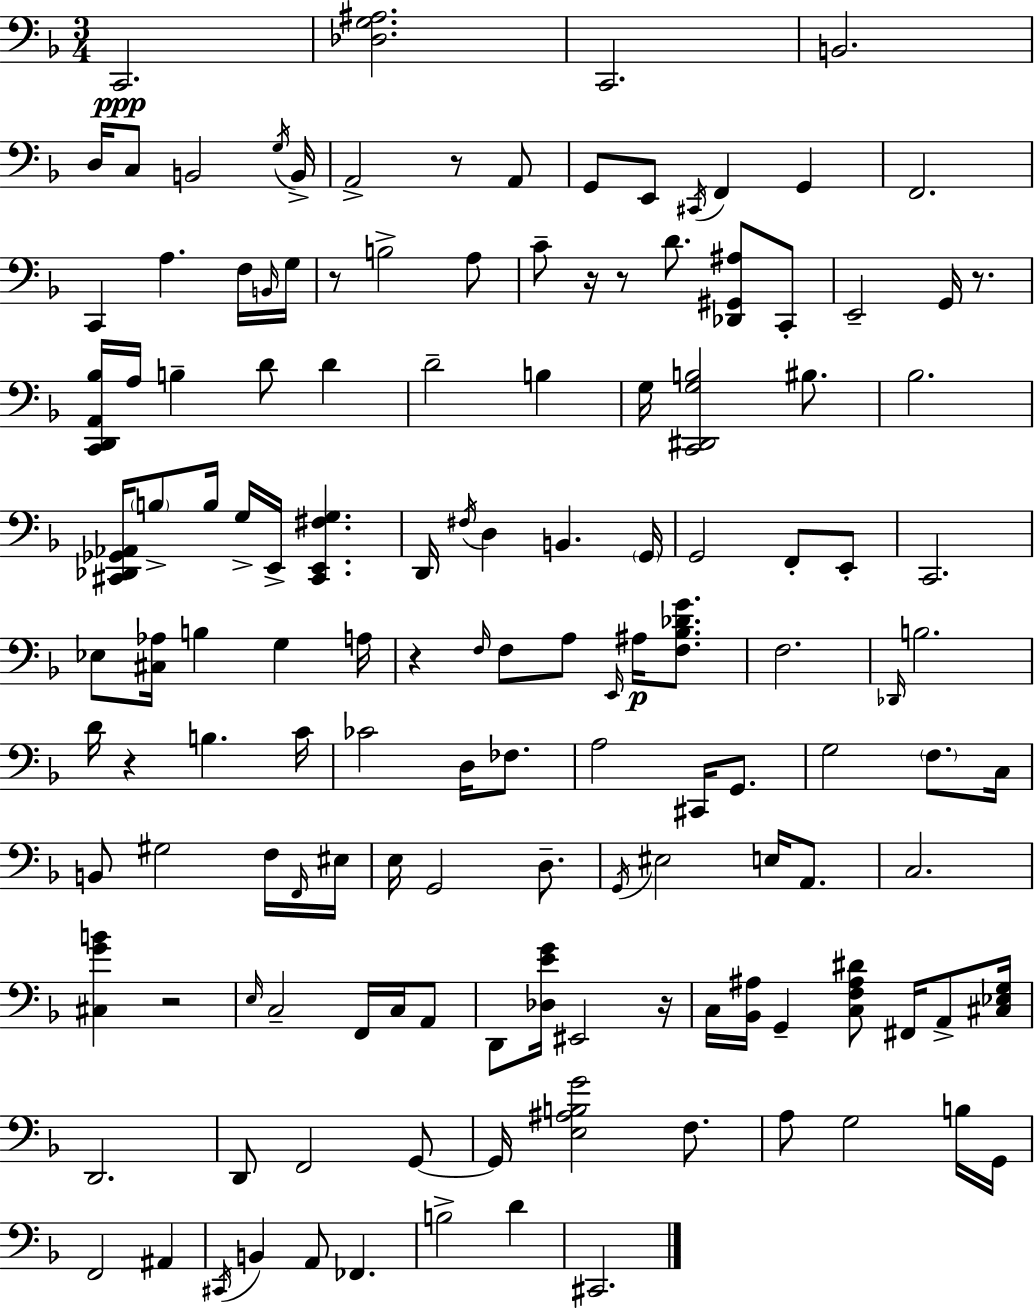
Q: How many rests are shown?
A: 9